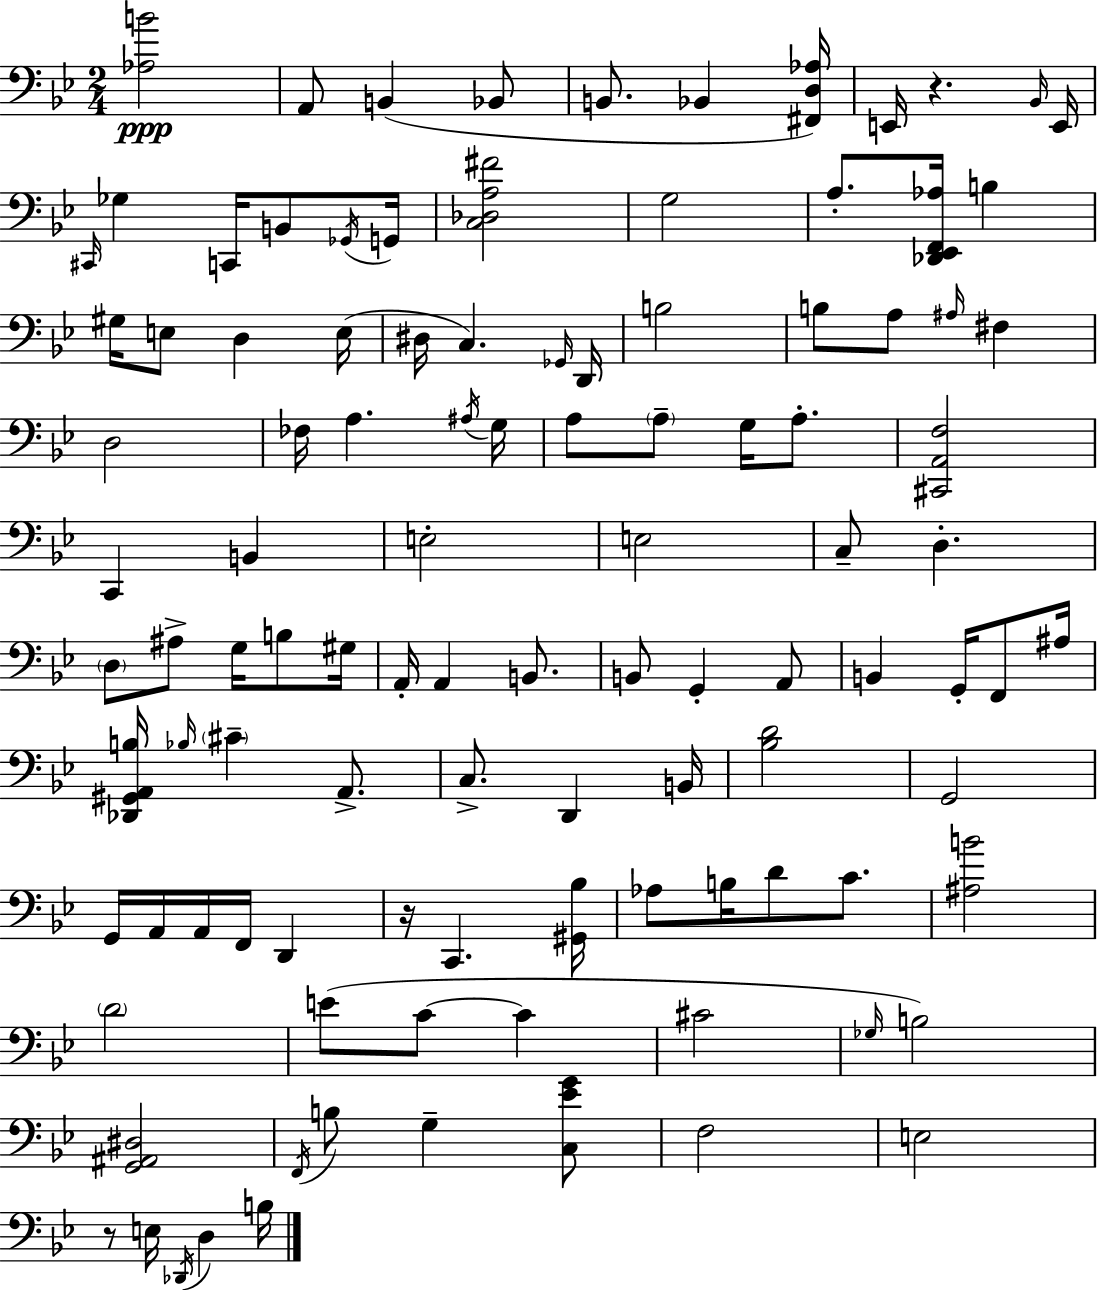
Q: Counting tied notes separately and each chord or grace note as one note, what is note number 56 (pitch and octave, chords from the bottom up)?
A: A2